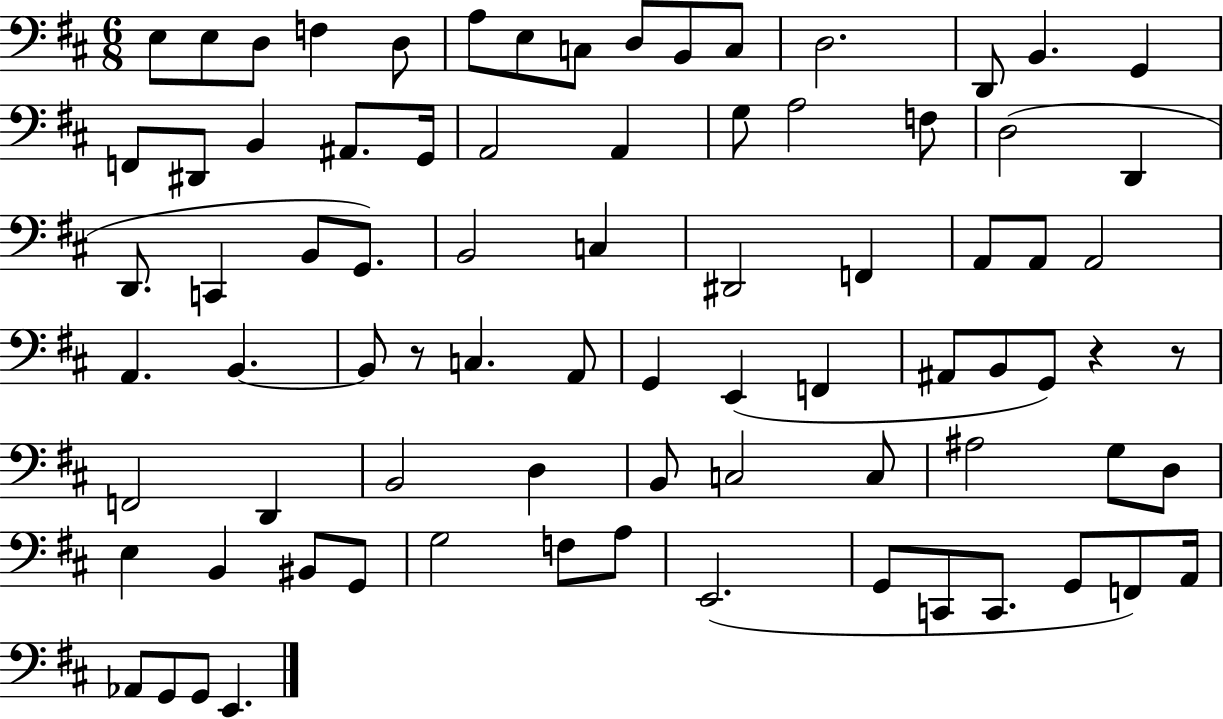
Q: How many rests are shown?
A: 3